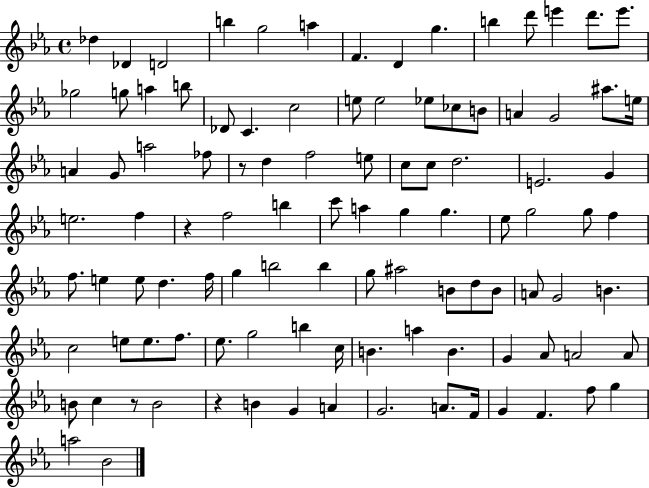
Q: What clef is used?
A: treble